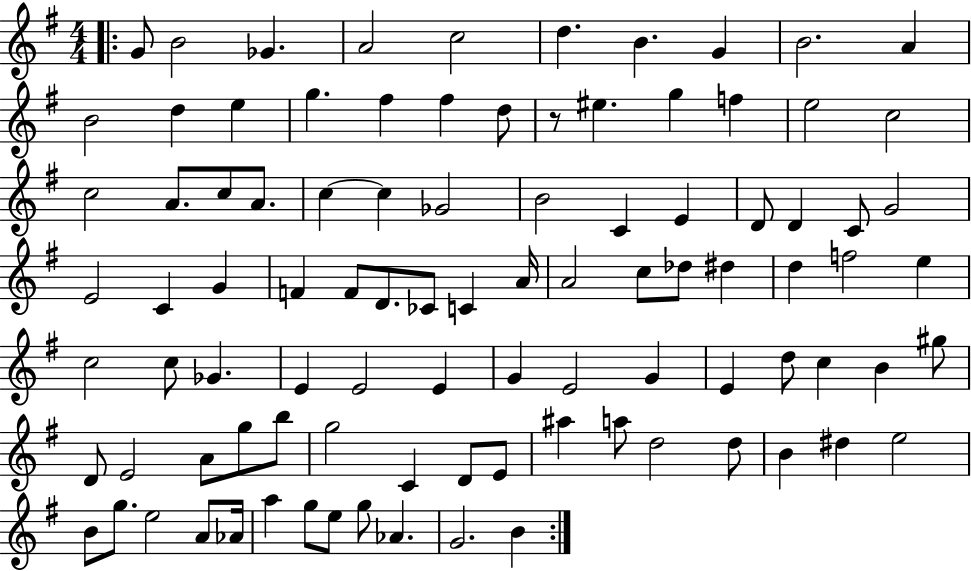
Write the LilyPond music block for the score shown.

{
  \clef treble
  \numericTimeSignature
  \time 4/4
  \key g \major
  \repeat volta 2 { \bar ".|:" g'8 b'2 ges'4. | a'2 c''2 | d''4. b'4. g'4 | b'2. a'4 | \break b'2 d''4 e''4 | g''4. fis''4 fis''4 d''8 | r8 eis''4. g''4 f''4 | e''2 c''2 | \break c''2 a'8. c''8 a'8. | c''4~ c''4 ges'2 | b'2 c'4 e'4 | d'8 d'4 c'8 g'2 | \break e'2 c'4 g'4 | f'4 f'8 d'8. ces'8 c'4 a'16 | a'2 c''8 des''8 dis''4 | d''4 f''2 e''4 | \break c''2 c''8 ges'4. | e'4 e'2 e'4 | g'4 e'2 g'4 | e'4 d''8 c''4 b'4 gis''8 | \break d'8 e'2 a'8 g''8 b''8 | g''2 c'4 d'8 e'8 | ais''4 a''8 d''2 d''8 | b'4 dis''4 e''2 | \break b'8 g''8. e''2 a'8 aes'16 | a''4 g''8 e''8 g''8 aes'4. | g'2. b'4 | }
}